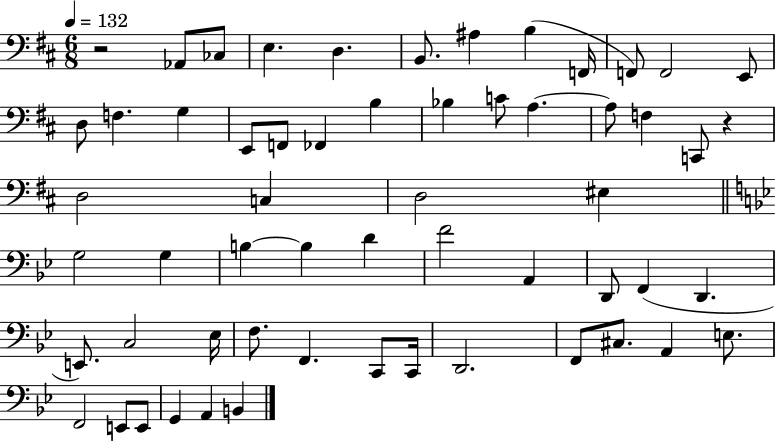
R/h Ab2/e Cb3/e E3/q. D3/q. B2/e. A#3/q B3/q F2/s F2/e F2/h E2/e D3/e F3/q. G3/q E2/e F2/e Fb2/q B3/q Bb3/q C4/e A3/q. A3/e F3/q C2/e R/q D3/h C3/q D3/h E#3/q G3/h G3/q B3/q B3/q D4/q F4/h A2/q D2/e F2/q D2/q. E2/e. C3/h Eb3/s F3/e. F2/q. C2/e C2/s D2/h. F2/e C#3/e. A2/q E3/e. F2/h E2/e E2/e G2/q A2/q B2/q